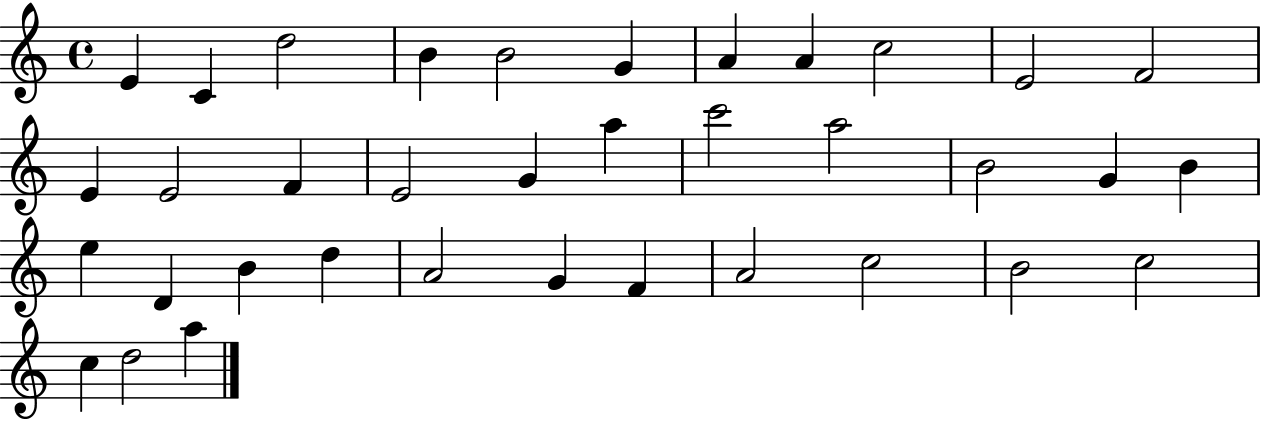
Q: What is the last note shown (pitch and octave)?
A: A5